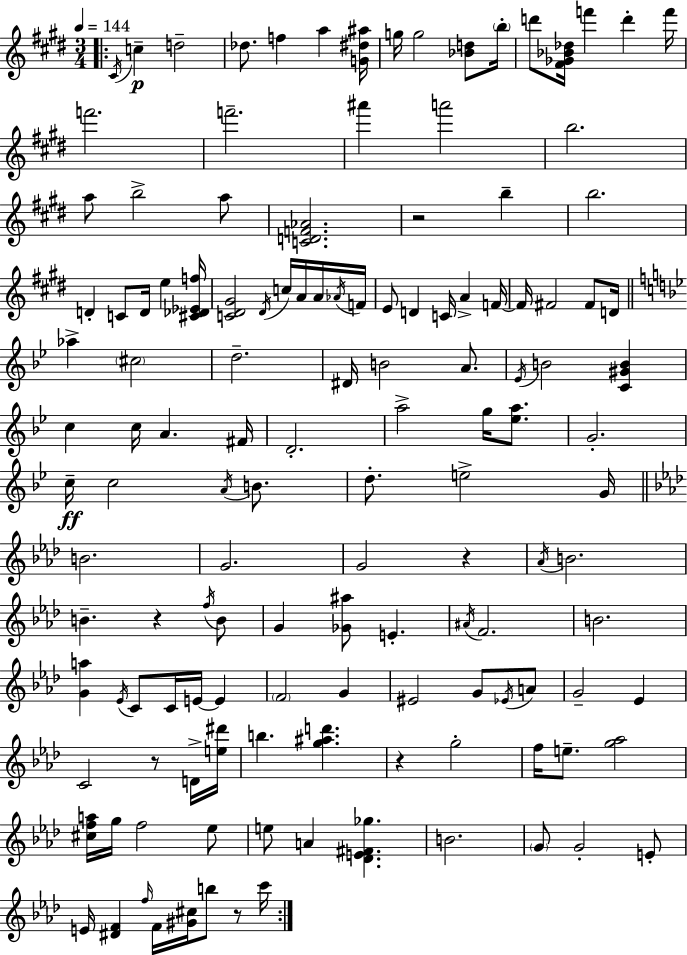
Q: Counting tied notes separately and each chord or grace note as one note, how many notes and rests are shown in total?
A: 134